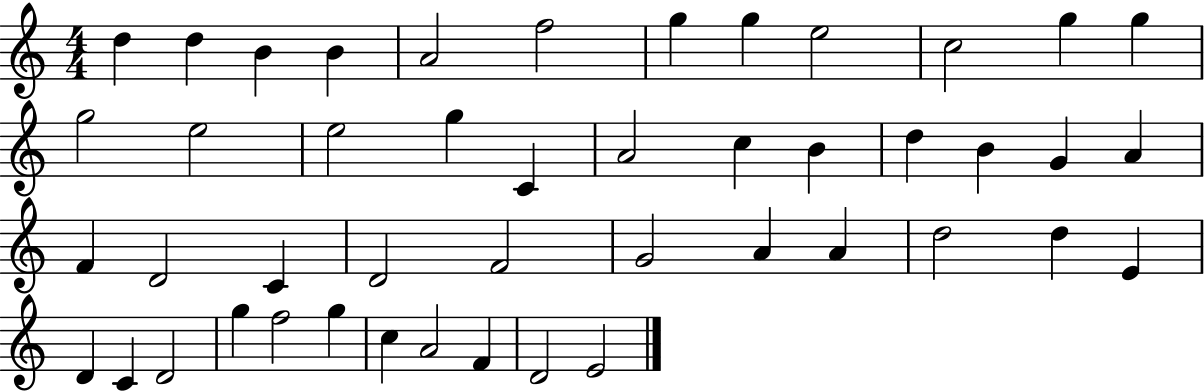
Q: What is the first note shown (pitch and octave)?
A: D5